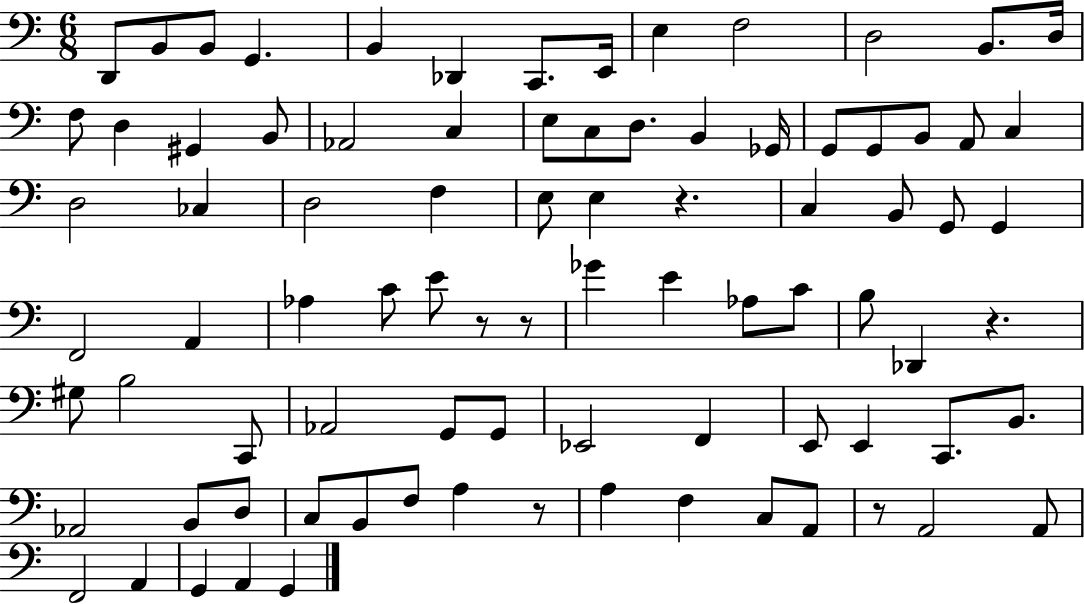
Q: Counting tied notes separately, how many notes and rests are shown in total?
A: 86